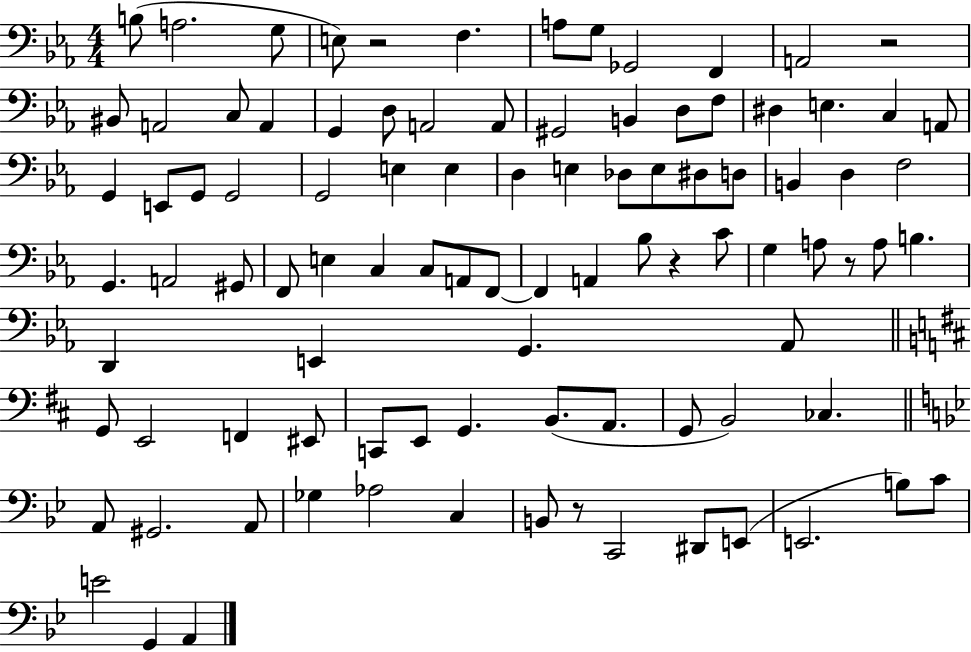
B3/e A3/h. G3/e E3/e R/h F3/q. A3/e G3/e Gb2/h F2/q A2/h R/h B#2/e A2/h C3/e A2/q G2/q D3/e A2/h A2/e G#2/h B2/q D3/e F3/e D#3/q E3/q. C3/q A2/e G2/q E2/e G2/e G2/h G2/h E3/q E3/q D3/q E3/q Db3/e E3/e D#3/e D3/e B2/q D3/q F3/h G2/q. A2/h G#2/e F2/e E3/q C3/q C3/e A2/e F2/e F2/q A2/q Bb3/e R/q C4/e G3/q A3/e R/e A3/e B3/q. D2/q E2/q G2/q. Ab2/e G2/e E2/h F2/q E#2/e C2/e E2/e G2/q. B2/e. A2/e. G2/e B2/h Cb3/q. A2/e G#2/h. A2/e Gb3/q Ab3/h C3/q B2/e R/e C2/h D#2/e E2/e E2/h. B3/e C4/e E4/h G2/q A2/q